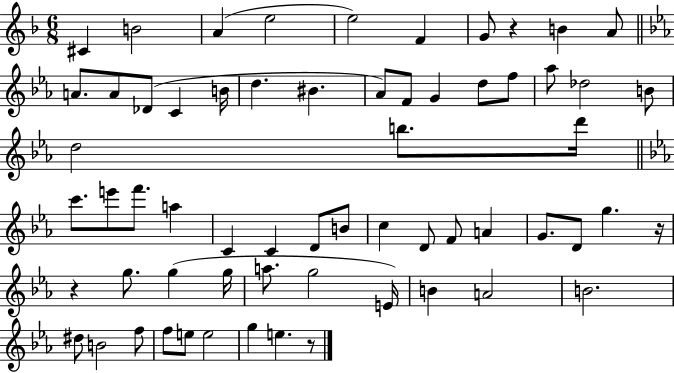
{
  \clef treble
  \numericTimeSignature
  \time 6/8
  \key f \major
  cis'4 b'2 | a'4( e''2 | e''2) f'4 | g'8 r4 b'4 a'8 | \break \bar "||" \break \key c \minor a'8. a'8 des'8( c'4 b'16 | d''4. bis'4. | aes'8) f'8 g'4 d''8 f''8 | aes''8 des''2 b'8 | \break d''2 b''8. d'''16 | \bar "||" \break \key c \minor c'''8. e'''8 f'''8. a''4 | c'4 c'4 d'8 b'8 | c''4 d'8 f'8 a'4 | g'8. d'8 g''4. r16 | \break r4 g''8. g''4( g''16 | a''8. g''2 e'16) | b'4 a'2 | b'2. | \break dis''8 b'2 f''8 | f''8 e''8 e''2 | g''4 e''4. r8 | \bar "|."
}